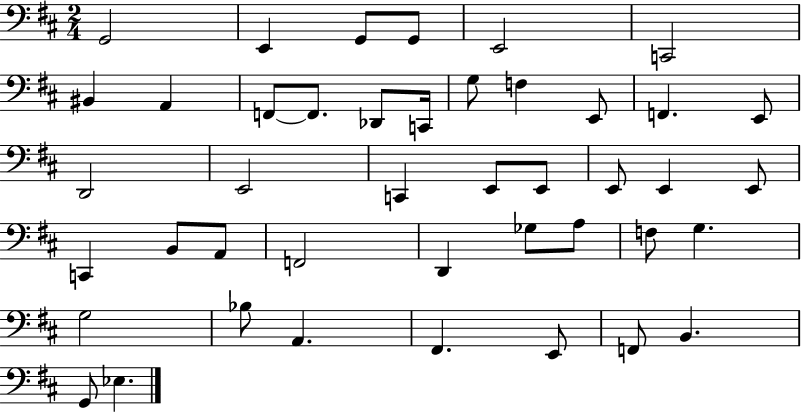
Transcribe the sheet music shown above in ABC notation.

X:1
T:
M:2/4
L:1/8
K:D clef=bass
G,,4 | E,,2 G,, G,, | E,,4 | =C,,4 |
^B,,2 A,,2 | =F,,- =F,,3/2 _D,, =C,,/2 | G, =F,2 E,, | =F,,3 E,, |
D,,4 | E,,4 | =C,,2 E,, E,, | E,, E,,2 E,, |
=C,,2 B,, A,, | =F,,4 | D,,2 _G, A, | =F, G,3 |
G,4 | _B, A,,3 | F,,3 E,, | =F,, B,,3 |
G,, _E,3 |]